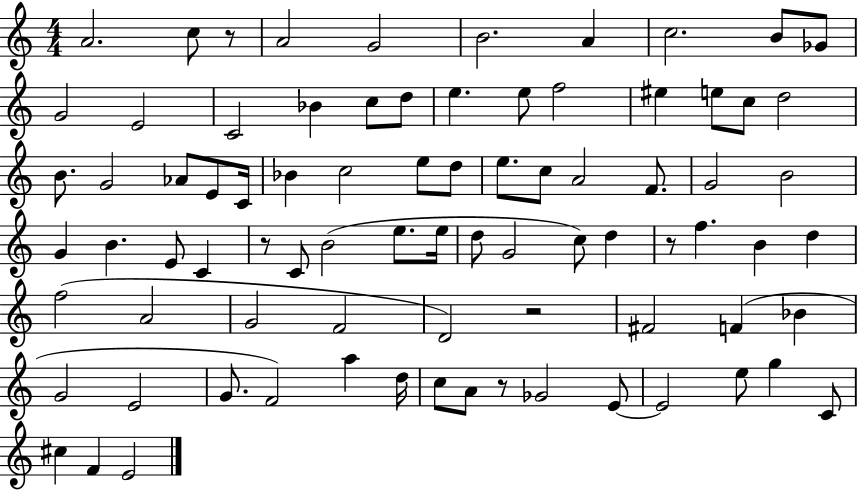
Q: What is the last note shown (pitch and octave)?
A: E4